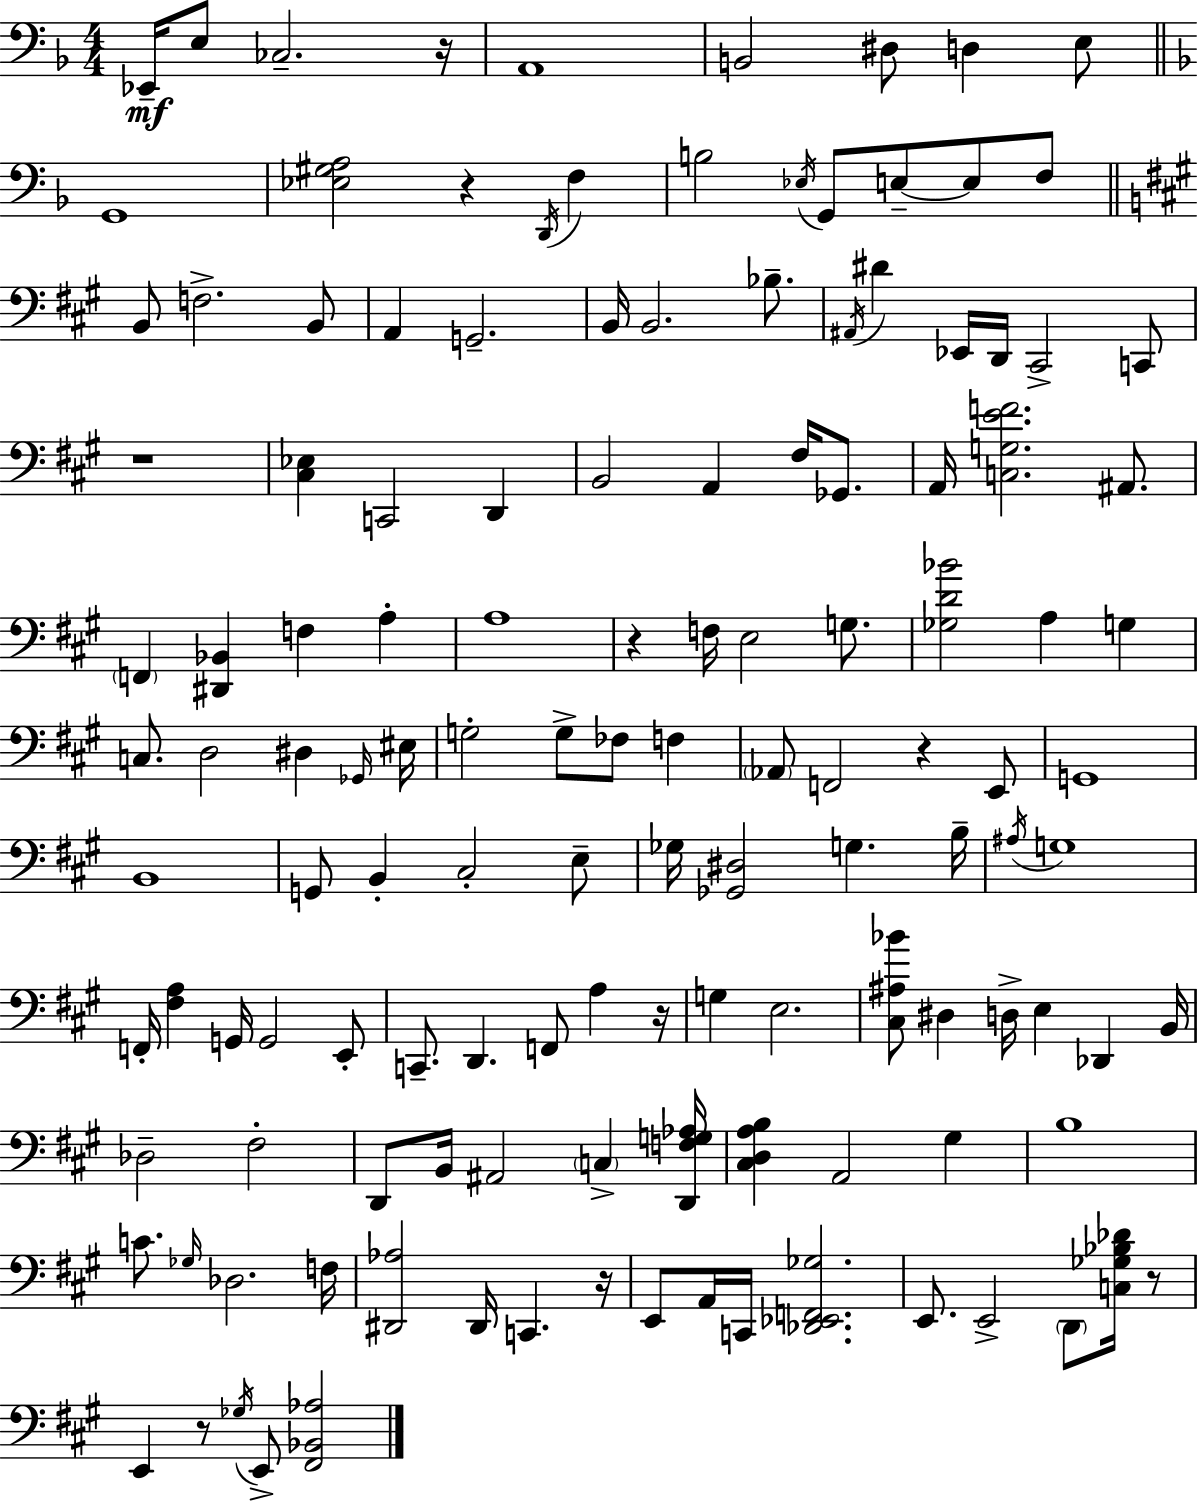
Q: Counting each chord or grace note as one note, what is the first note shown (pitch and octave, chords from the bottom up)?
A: Eb2